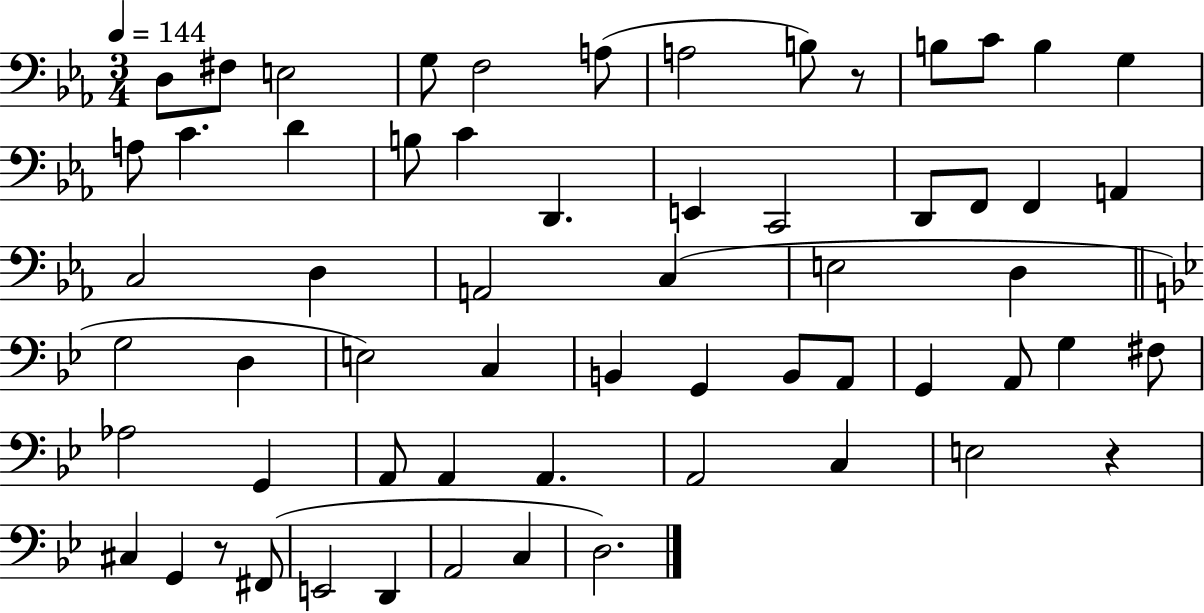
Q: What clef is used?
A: bass